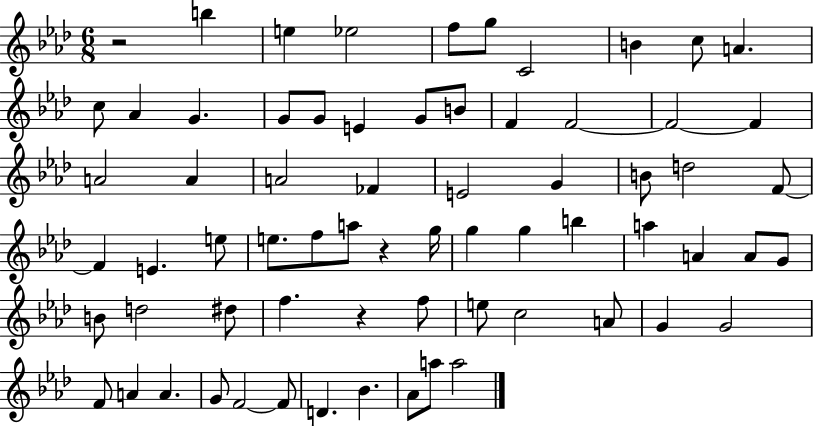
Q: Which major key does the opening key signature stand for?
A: Ab major